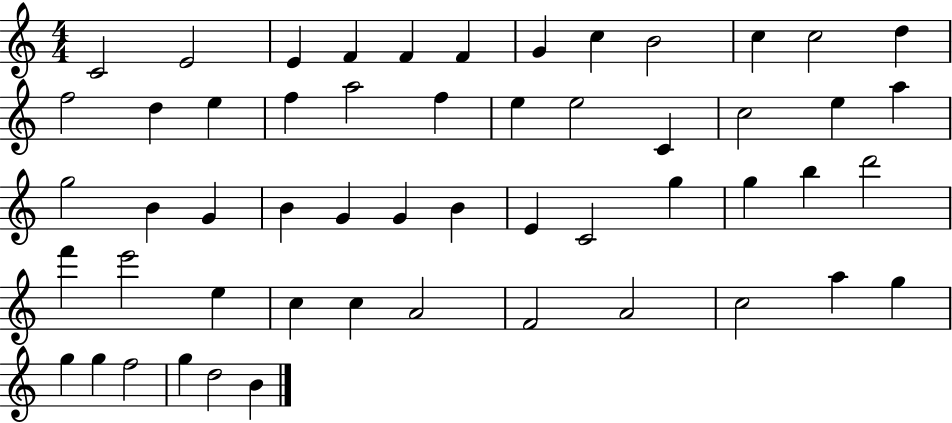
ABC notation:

X:1
T:
M:4/4
L:1/8
K:C
C4 E4 | E2 F2 F2 F2 | G2 c2 B4 | c2 c4 d2 |
f4 d2 e2 | f2 a4 f2 | e2 e4 C2 | c4 e2 a2 |
g4 B2 G2 | B2 G2 G2 B2 | E2 C4 g2 | g2 b2 d'4 |
f'2 e'4 e2 | c2 c2 A4 | F4 A4 | c4 a2 g2 |
g2 g2 f4 | g2 d4 B2 |]